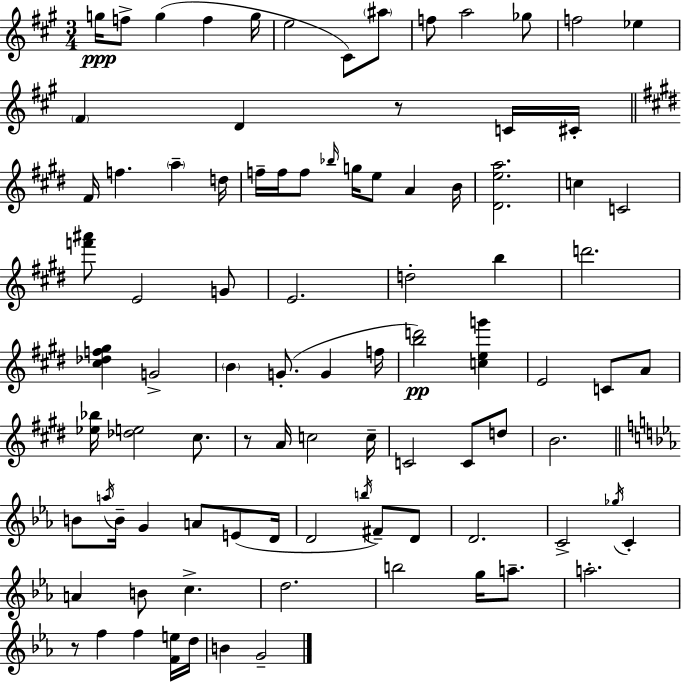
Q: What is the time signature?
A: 3/4